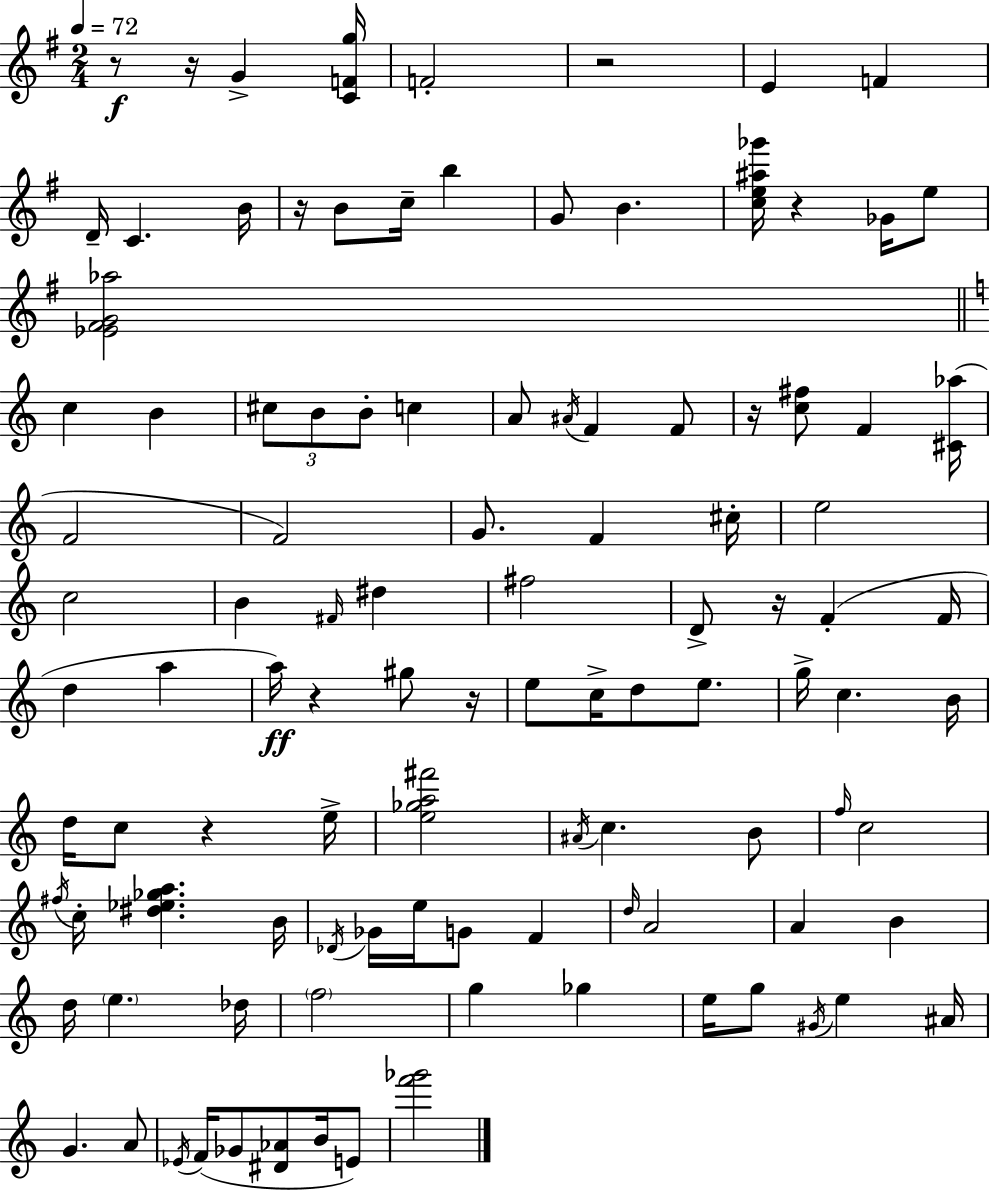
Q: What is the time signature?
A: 2/4